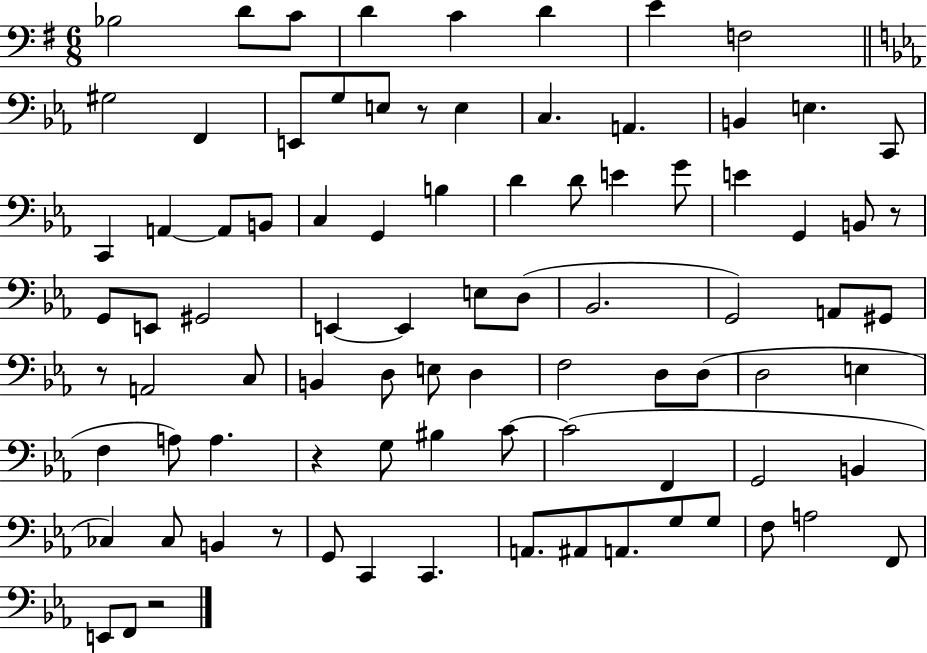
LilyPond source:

{
  \clef bass
  \numericTimeSignature
  \time 6/8
  \key g \major
  bes2 d'8 c'8 | d'4 c'4 d'4 | e'4 f2 | \bar "||" \break \key c \minor gis2 f,4 | e,8 g8 e8 r8 e4 | c4. a,4. | b,4 e4. c,8 | \break c,4 a,4~ a,8 b,8 | c4 g,4 b4 | d'4 d'8 e'4 g'8 | e'4 g,4 b,8 r8 | \break g,8 e,8 gis,2 | e,4~ e,4 e8 d8( | bes,2. | g,2) a,8 gis,8 | \break r8 a,2 c8 | b,4 d8 e8 d4 | f2 d8 d8( | d2 e4 | \break f4 a8) a4. | r4 g8 bis4 c'8~ | c'2( f,4 | g,2 b,4 | \break ces4) ces8 b,4 r8 | g,8 c,4 c,4. | a,8. ais,8 a,8. g8 g8 | f8 a2 f,8 | \break e,8 f,8 r2 | \bar "|."
}